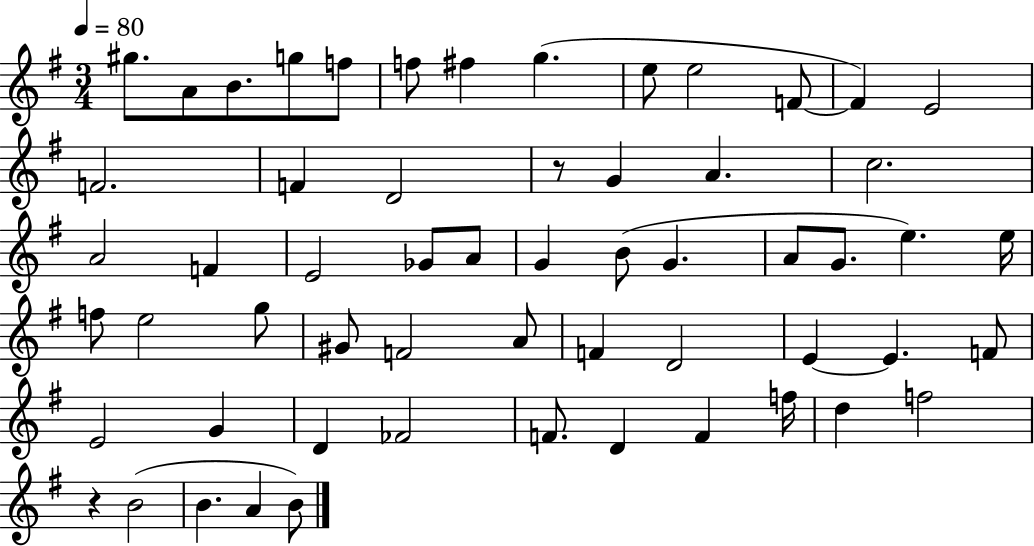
G#5/e. A4/e B4/e. G5/e F5/e F5/e F#5/q G5/q. E5/e E5/h F4/e F4/q E4/h F4/h. F4/q D4/h R/e G4/q A4/q. C5/h. A4/h F4/q E4/h Gb4/e A4/e G4/q B4/e G4/q. A4/e G4/e. E5/q. E5/s F5/e E5/h G5/e G#4/e F4/h A4/e F4/q D4/h E4/q E4/q. F4/e E4/h G4/q D4/q Fb4/h F4/e. D4/q F4/q F5/s D5/q F5/h R/q B4/h B4/q. A4/q B4/e